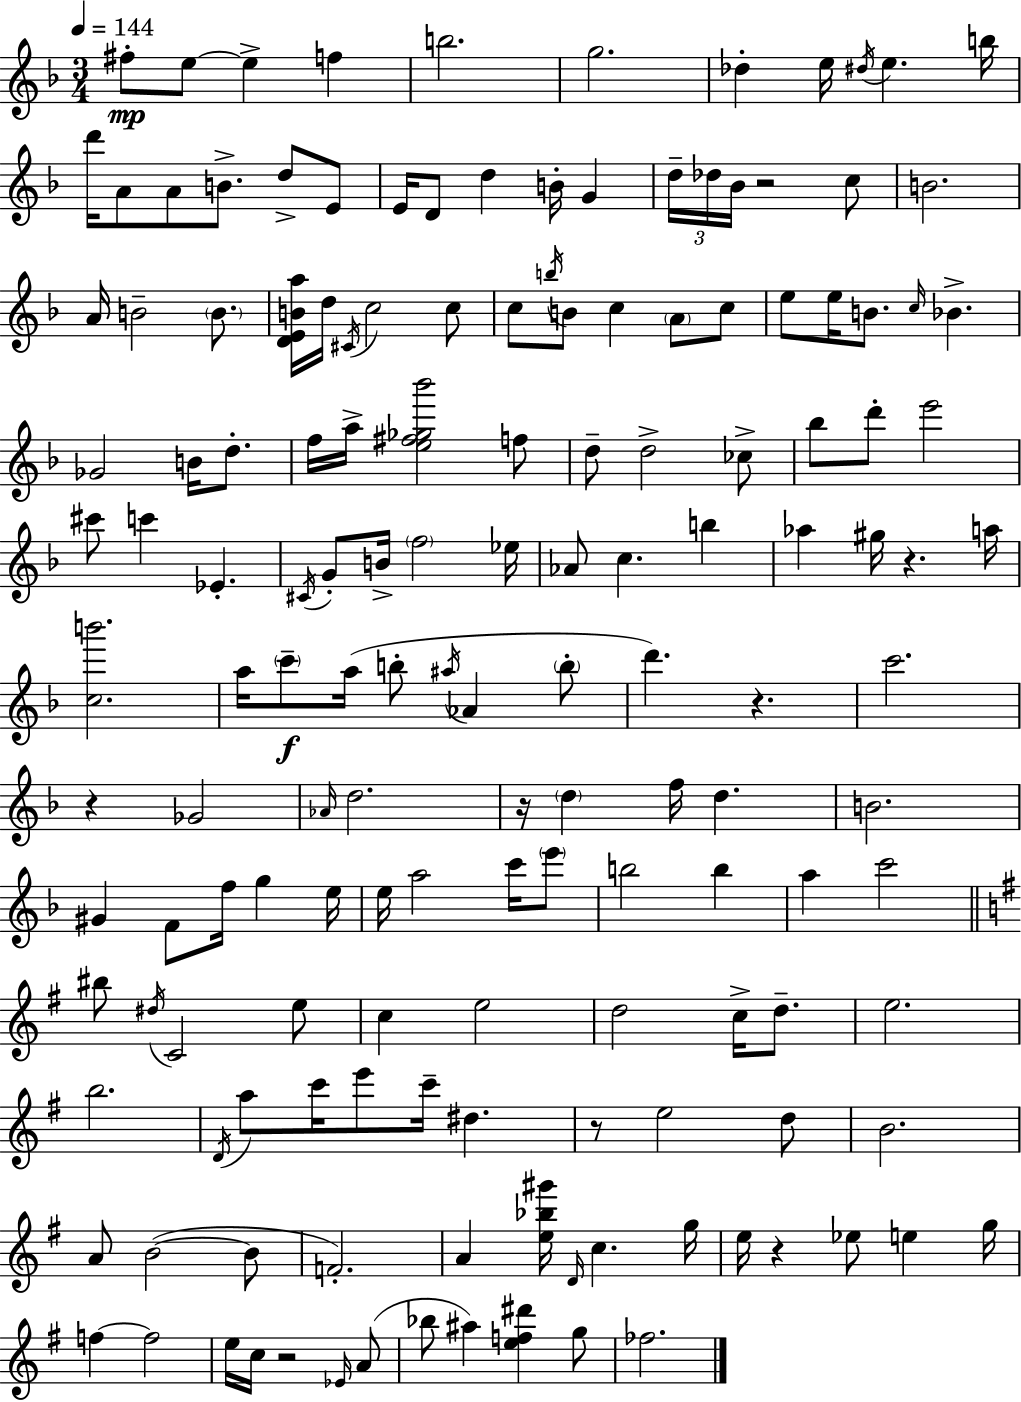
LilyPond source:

{
  \clef treble
  \numericTimeSignature
  \time 3/4
  \key f \major
  \tempo 4 = 144
  fis''8-.\mp e''8~ e''4-> f''4 | b''2. | g''2. | des''4-. e''16 \acciaccatura { dis''16 } e''4. b''16 | \break d'''16 a'8 a'8 b'8.-> d''8-> e'8 | e'16 d'8 d''4 b'16-. g'4 | \tuplet 3/2 { d''16-- des''16 bes'16 } r2 c''8 | b'2. | \break a'16 b'2-- \parenthesize b'8. | <d' e' b' a''>16 d''16 \acciaccatura { cis'16 } c''2 c''8 | c''8 \acciaccatura { b''16 } b'8 c''4 \parenthesize a'8 c''8 | e''8 e''16 b'8. \grace { c''16 } bes'4.-> | \break ges'2 b'16 d''8.-. | f''16 a''16-> <e'' fis'' ges'' bes'''>2 f''8 | d''8-- d''2-> ces''8-> | bes''8 d'''8-. e'''2 | \break cis'''8 c'''4 ees'4.-. | \acciaccatura { cis'16 } g'8-. b'16-> \parenthesize f''2 ees''16 | aes'8 c''4. b''4 | aes''4 gis''16 r4. a''16 | \break <c'' b'''>2. | a''16 \parenthesize c'''8--\f a''16( b''8-. \acciaccatura { ais''16 } aes'4 \parenthesize b''8-. | d'''4.) r4. | c'''2. | \break r4 ges'2 | \grace { aes'16 } d''2. | r16 \parenthesize d''4 f''16 d''4. | b'2. | \break gis'4 f'8 f''16 g''4 e''16 | e''16 a''2 c'''16 \parenthesize e'''8 | b''2 b''4 | a''4 c'''2 | \break \bar "||" \break \key e \minor bis''8 \acciaccatura { dis''16 } c'2 e''8 | c''4 e''2 | d''2 c''16-> d''8.-- | e''2. | \break b''2. | \acciaccatura { d'16 } a''8 c'''16 e'''8 c'''16-- dis''4. | r8 e''2 d''8 | b'2. | \break a'8 b'2~( b'8 | f'2.-.) | a'4 <e'' bes'' gis'''>16 \grace { d'16 } c''4. g''16 | e''16 r4 ees''8 e''4 g''16 | \break f''4~ f''2 | e''16 c''16 r2 \grace { ees'16 } a'8( | bes''8 ais''4) <e'' f'' dis'''>4 g''8 | fes''2. | \break \bar "|."
}